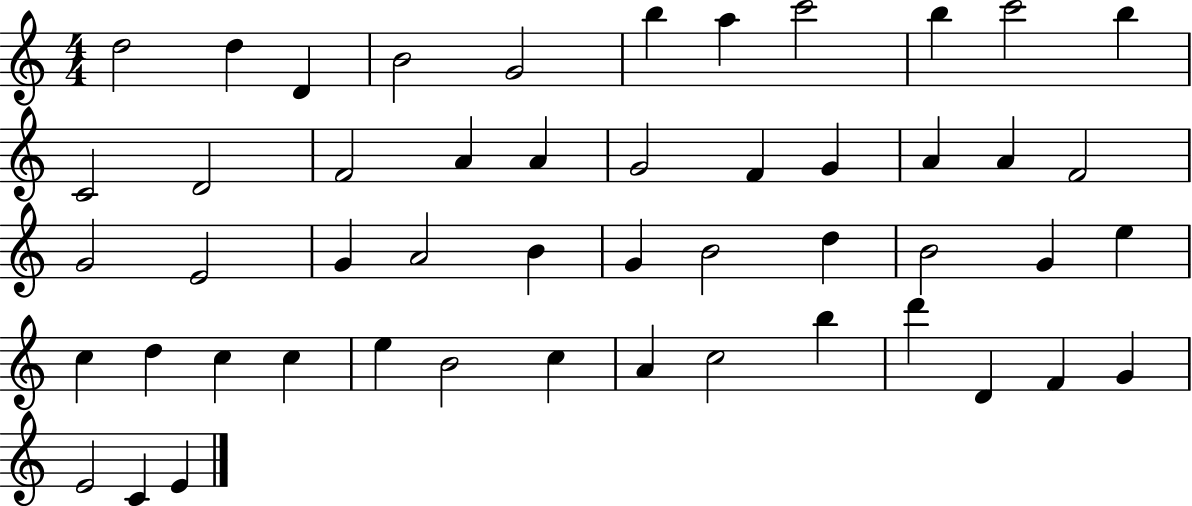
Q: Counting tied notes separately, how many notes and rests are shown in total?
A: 50